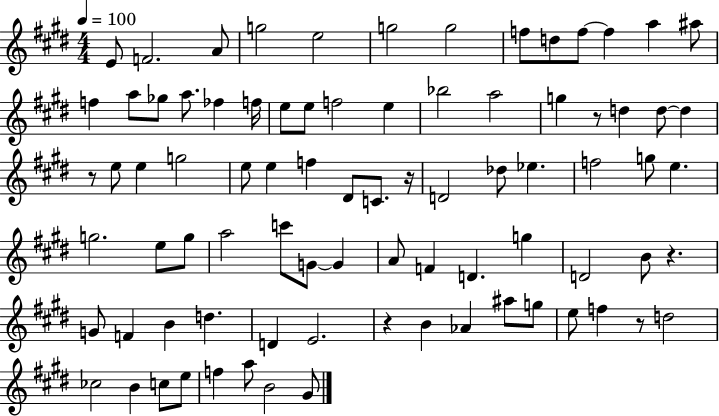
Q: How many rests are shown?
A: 6